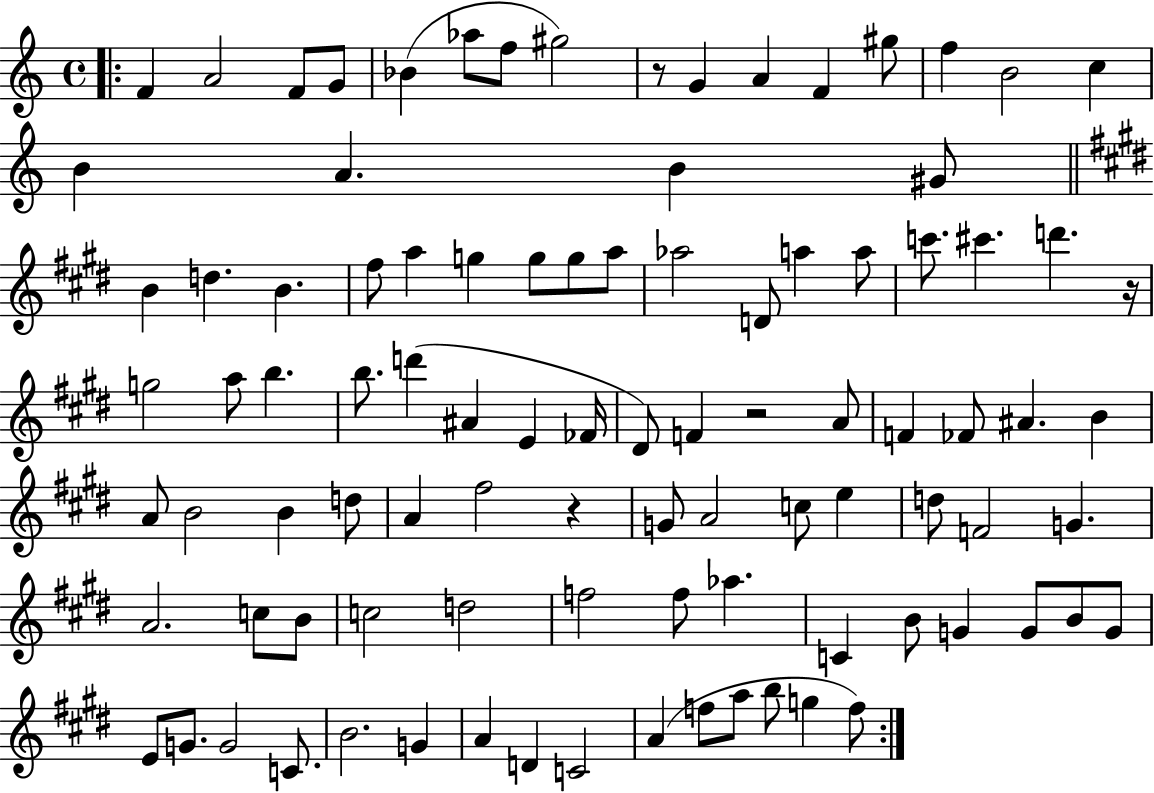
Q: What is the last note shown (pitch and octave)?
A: F5